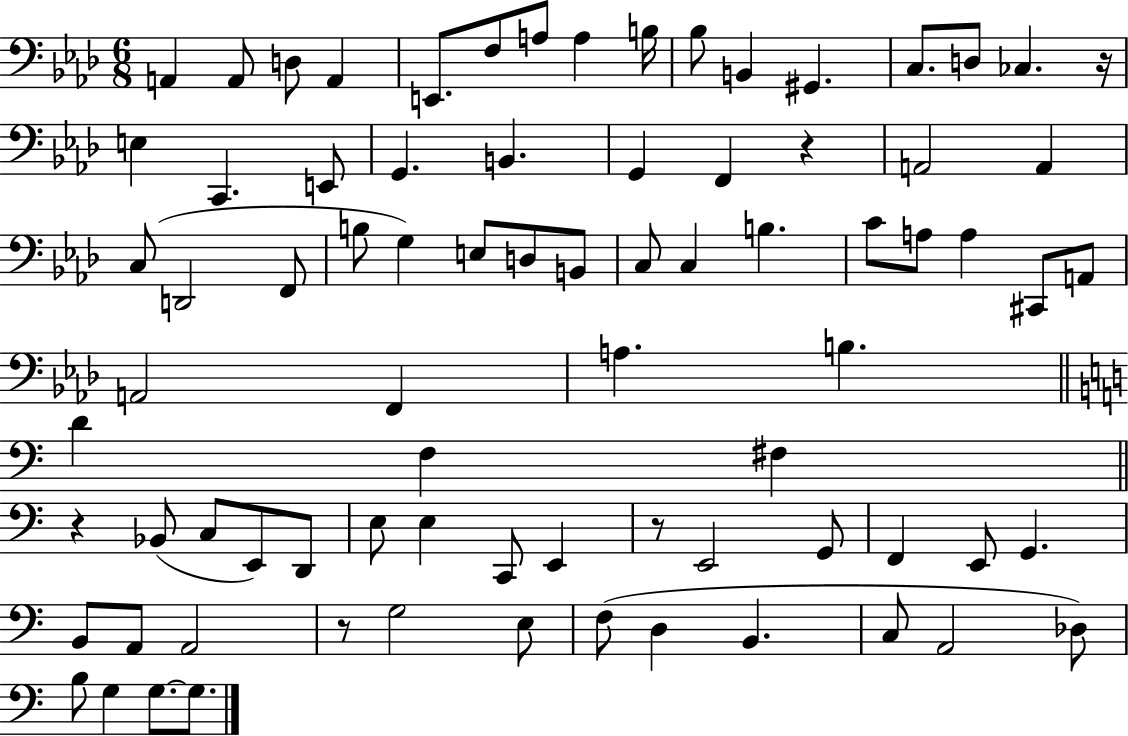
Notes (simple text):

A2/q A2/e D3/e A2/q E2/e. F3/e A3/e A3/q B3/s Bb3/e B2/q G#2/q. C3/e. D3/e Cb3/q. R/s E3/q C2/q. E2/e G2/q. B2/q. G2/q F2/q R/q A2/h A2/q C3/e D2/h F2/e B3/e G3/q E3/e D3/e B2/e C3/e C3/q B3/q. C4/e A3/e A3/q C#2/e A2/e A2/h F2/q A3/q. B3/q. D4/q F3/q F#3/q R/q Bb2/e C3/e E2/e D2/e E3/e E3/q C2/e E2/q R/e E2/h G2/e F2/q E2/e G2/q. B2/e A2/e A2/h R/e G3/h E3/e F3/e D3/q B2/q. C3/e A2/h Db3/e B3/e G3/q G3/e. G3/e.